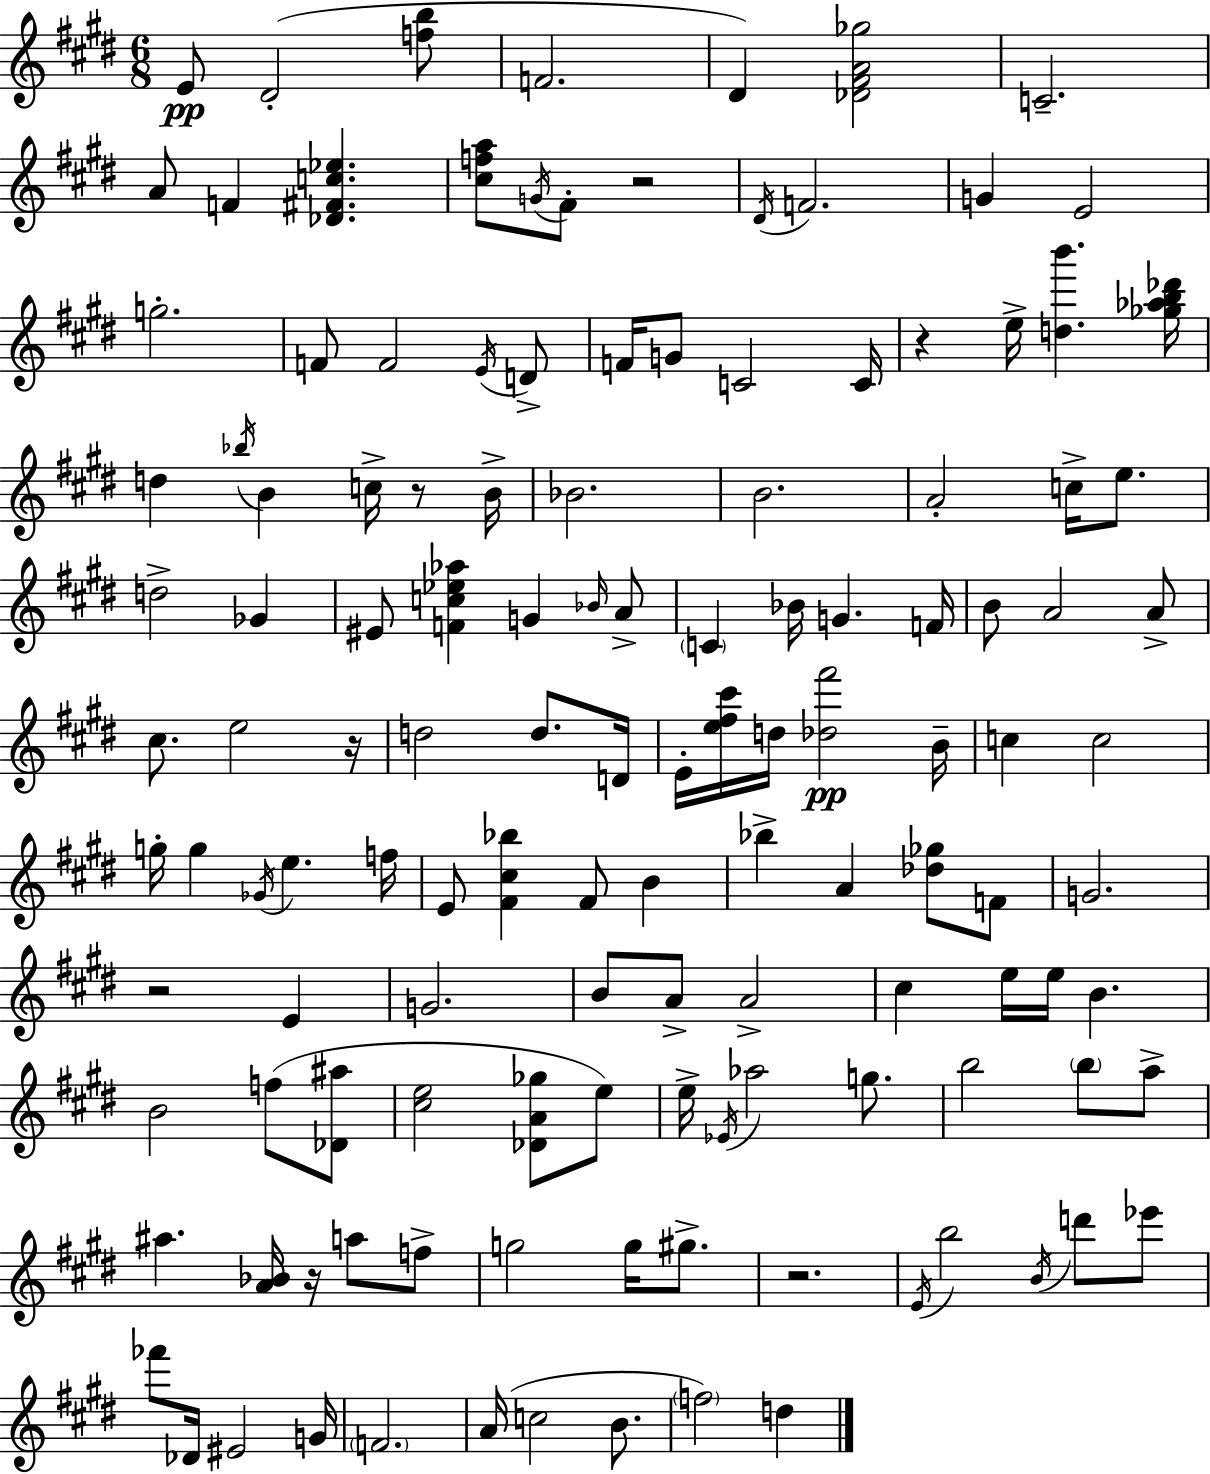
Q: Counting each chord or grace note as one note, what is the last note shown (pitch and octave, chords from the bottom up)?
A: D5